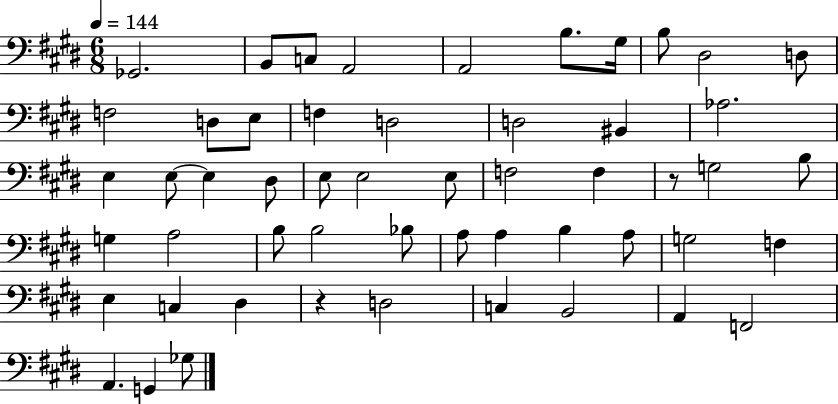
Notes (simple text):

Gb2/h. B2/e C3/e A2/h A2/h B3/e. G#3/s B3/e D#3/h D3/e F3/h D3/e E3/e F3/q D3/h D3/h B#2/q Ab3/h. E3/q E3/e E3/q D#3/e E3/e E3/h E3/e F3/h F3/q R/e G3/h B3/e G3/q A3/h B3/e B3/h Bb3/e A3/e A3/q B3/q A3/e G3/h F3/q E3/q C3/q D#3/q R/q D3/h C3/q B2/h A2/q F2/h A2/q. G2/q Gb3/e